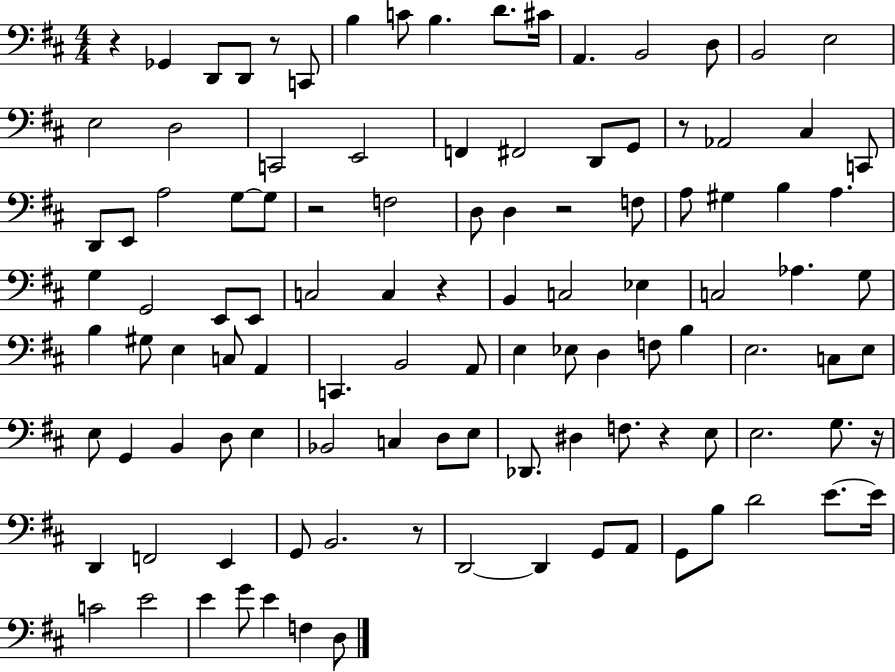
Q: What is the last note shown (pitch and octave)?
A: D3